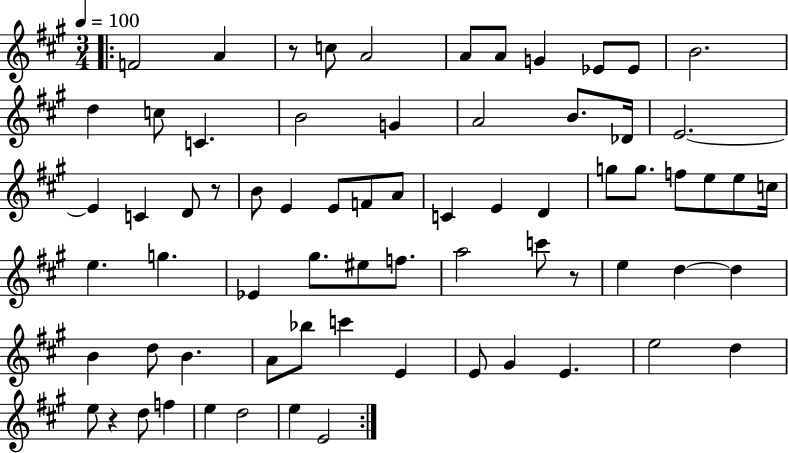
F4/h A4/q R/e C5/e A4/h A4/e A4/e G4/q Eb4/e Eb4/e B4/h. D5/q C5/e C4/q. B4/h G4/q A4/h B4/e. Db4/s E4/h. E4/q C4/q D4/e R/e B4/e E4/q E4/e F4/e A4/e C4/q E4/q D4/q G5/e G5/e. F5/e E5/e E5/e C5/s E5/q. G5/q. Eb4/q G#5/e. E#5/e F5/e. A5/h C6/e R/e E5/q D5/q D5/q B4/q D5/e B4/q. A4/e Bb5/e C6/q E4/q E4/e G#4/q E4/q. E5/h D5/q E5/e R/q D5/e F5/q E5/q D5/h E5/q E4/h